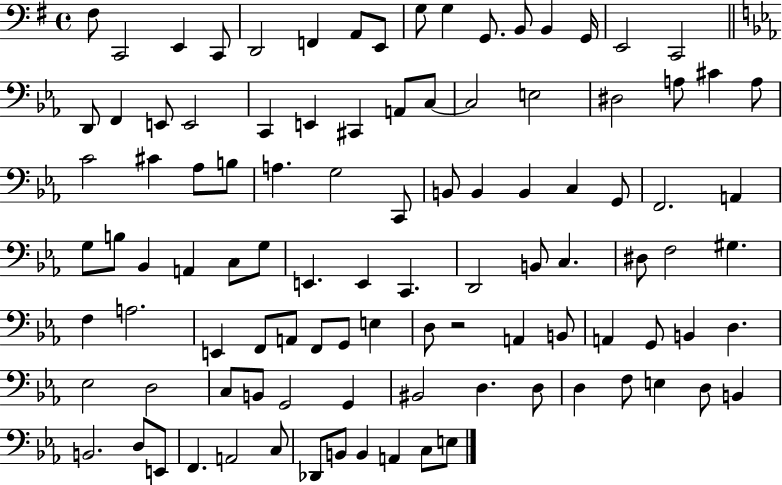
F#3/e C2/h E2/q C2/e D2/h F2/q A2/e E2/e G3/e G3/q G2/e. B2/e B2/q G2/s E2/h C2/h D2/e F2/q E2/e E2/h C2/q E2/q C#2/q A2/e C3/e C3/h E3/h D#3/h A3/e C#4/q A3/e C4/h C#4/q Ab3/e B3/e A3/q. G3/h C2/e B2/e B2/q B2/q C3/q G2/e F2/h. A2/q G3/e B3/e Bb2/q A2/q C3/e G3/e E2/q. E2/q C2/q. D2/h B2/e C3/q. D#3/e F3/h G#3/q. F3/q A3/h. E2/q F2/e A2/e F2/e G2/e E3/q D3/e R/h A2/q B2/e A2/q G2/e B2/q D3/q. Eb3/h D3/h C3/e B2/e G2/h G2/q B#2/h D3/q. D3/e D3/q F3/e E3/q D3/e B2/q B2/h. D3/e E2/e F2/q. A2/h C3/e Db2/e B2/e B2/q A2/q C3/e E3/e